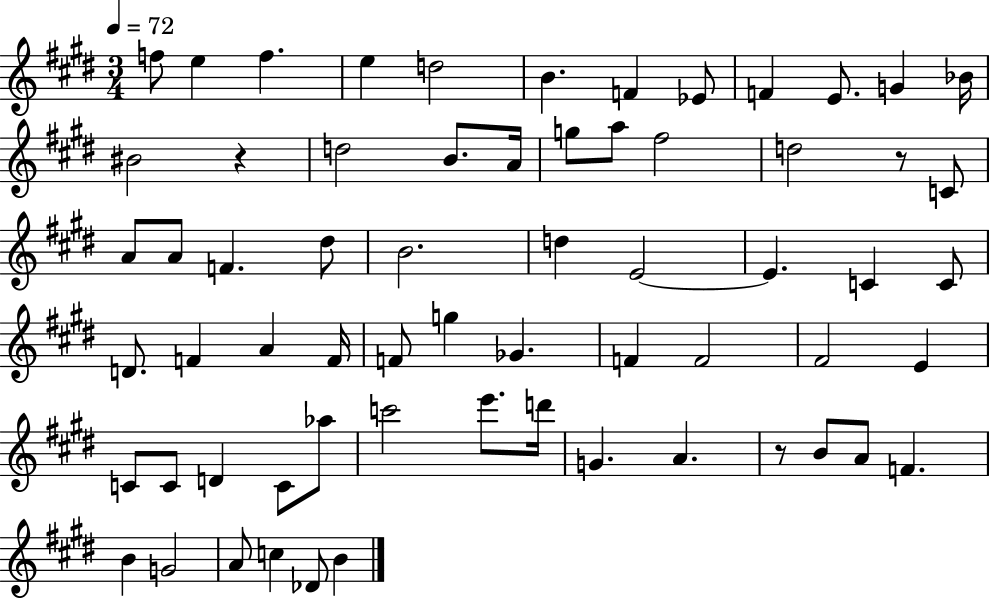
{
  \clef treble
  \numericTimeSignature
  \time 3/4
  \key e \major
  \tempo 4 = 72
  f''8 e''4 f''4. | e''4 d''2 | b'4. f'4 ees'8 | f'4 e'8. g'4 bes'16 | \break bis'2 r4 | d''2 b'8. a'16 | g''8 a''8 fis''2 | d''2 r8 c'8 | \break a'8 a'8 f'4. dis''8 | b'2. | d''4 e'2~ | e'4. c'4 c'8 | \break d'8. f'4 a'4 f'16 | f'8 g''4 ges'4. | f'4 f'2 | fis'2 e'4 | \break c'8 c'8 d'4 c'8 aes''8 | c'''2 e'''8. d'''16 | g'4. a'4. | r8 b'8 a'8 f'4. | \break b'4 g'2 | a'8 c''4 des'8 b'4 | \bar "|."
}